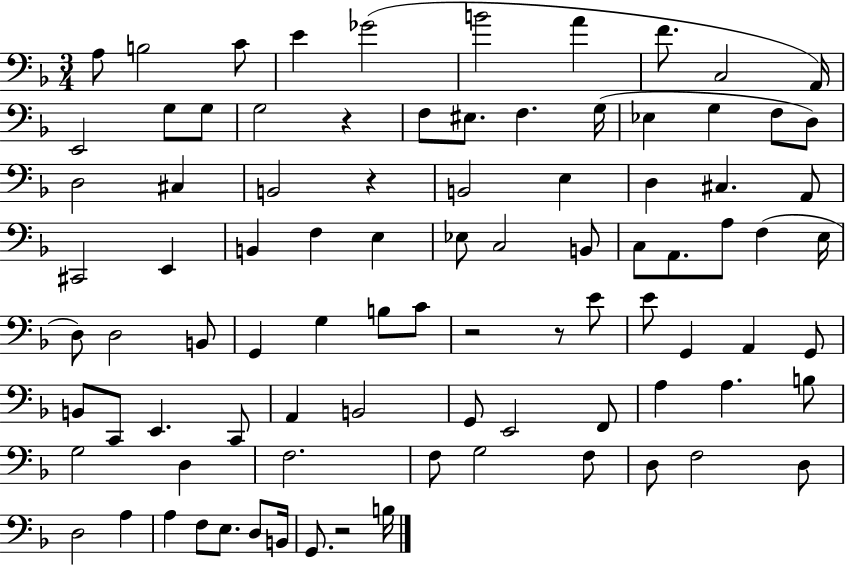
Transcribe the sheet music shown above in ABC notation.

X:1
T:
M:3/4
L:1/8
K:F clef=bass
A, =B,4 C | E2 (_G4 | =B4 A2 | F3/2 C,4 A,,/2) |
E,,4 G, G, | G,4 z2 | F, ^E,3/2 F,3 (G,/2 | _E,2 G,2 F, D,) |
D,4 ^C,2 | =B,,4 z2 | =B,,4 E,2 | D,2 ^C,3 A,, |
^C,,4 E,,2 | =B,,2 F,2 E,2 | _E, C,4 =B,, | C, A,,3/2 A, (F,2 E,/2 |
D,) D,4 =B,, | G,,2 G,2 =B, C | z4 z E | E G,,2 A,,2 G,, |
=B,, C,, E,,3 C,, | A,,2 =B,,4 | G,, E,,4 F,, | A,2 A,3 =B, |
G,4 D,2 | F,6 | F, G,4 F, | D, F,4 D, |
D,4 A,2 | A,2 F, E,3/2 D, =B,,/2 | G,,3/2 z4 =B,/2 |]